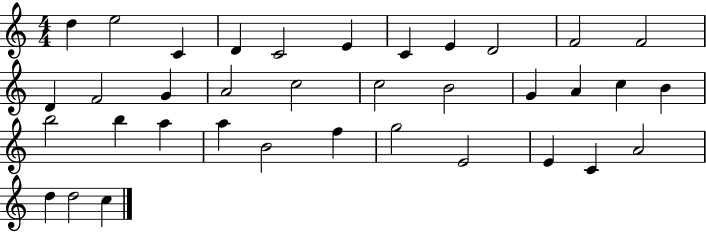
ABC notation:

X:1
T:
M:4/4
L:1/8
K:C
d2 e4 C2 | D2 C4 E2 | C2 E2 D4 | F4 F4 |
D2 F4 G2 | A4 c4 | c4 B4 | G2 A2 c2 B2 |
b4 b2 a2 | a2 B4 f2 | g4 E4 | E2 C2 A4 |
d2 d4 c2 |]